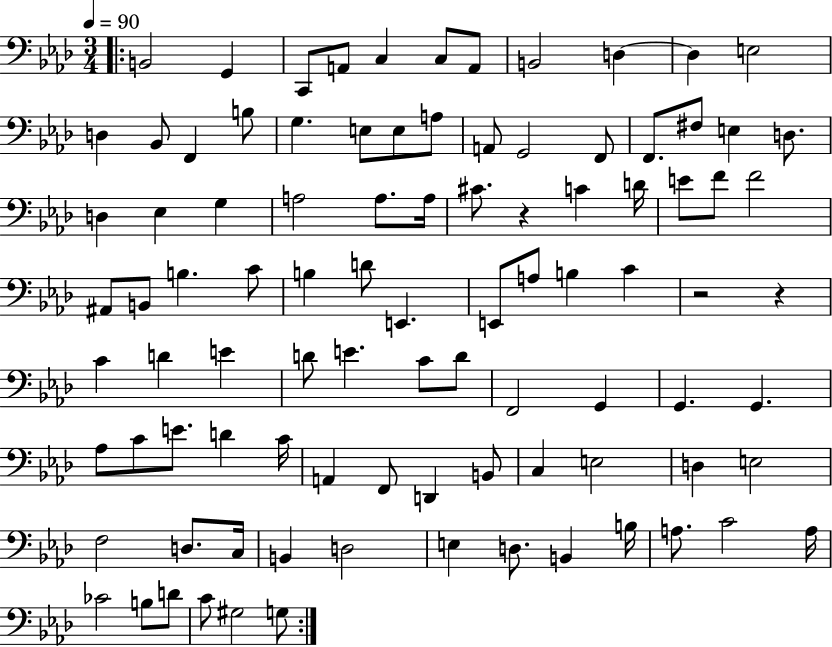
X:1
T:
M:3/4
L:1/8
Q:1/4=90
K:Ab clef=bass
|: =B,,4 G,,2 | C,, =A,, C,2 C, =A,, | =B,,4 =D,2- | =D,2 =E,4 |
=D,2 B,, F,,2 =B, | G,3 =E, =E, =A, | =A,, G,,4 F,, | F,,3/2 ^F, =E,2 =D,3/2 |
=D,2 E,2 G,2 | =A,4 =A,3/2 =A,/2 | ^C3/2 z2 =C2 =D/2 | =E F F4 |
^A,, =B,, =B,3 C | =B,2 =D =E,,3 | =E,, =A, =B,2 C2 | z4 z2 |
C2 =D2 =E2 | =D =E3 C =D | F,,4 G,,2 | G,,3 G,,3 |
A, C =E3/2 =D2 C/2 | =A,,2 F,, =D,,2 =B,, | C,2 =E,4 | =D,2 =E,4 |
F,4 =D,3/2 C,/2 | =B,,2 =D,4 | =E,2 =D,3/2 =B,,2 =B,/2 | =A,3/2 C4 =A,/2 |
_C4 =B, =D | C ^G,4 =G, :|